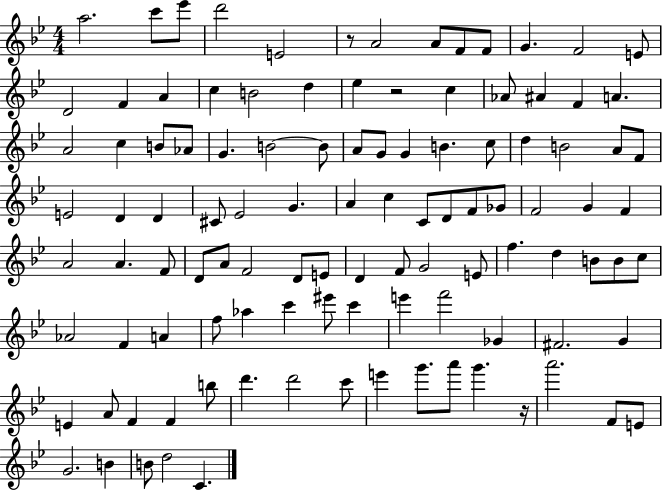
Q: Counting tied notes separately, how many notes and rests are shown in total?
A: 108